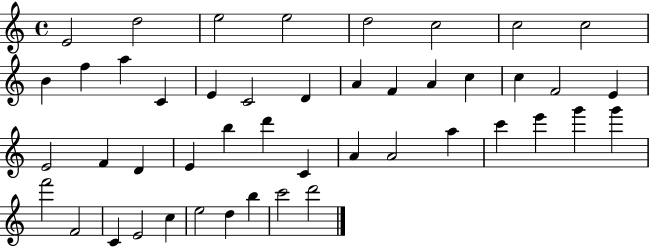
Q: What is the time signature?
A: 4/4